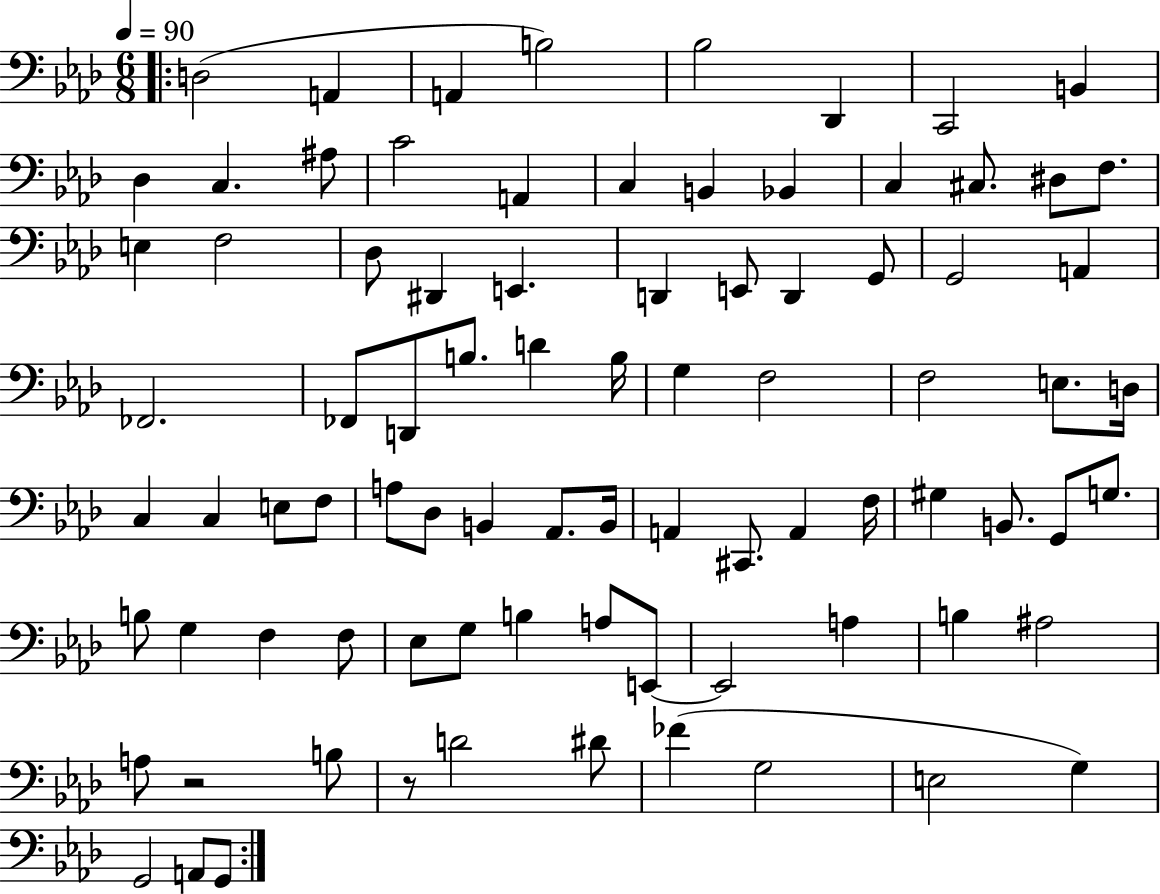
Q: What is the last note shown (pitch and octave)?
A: G2